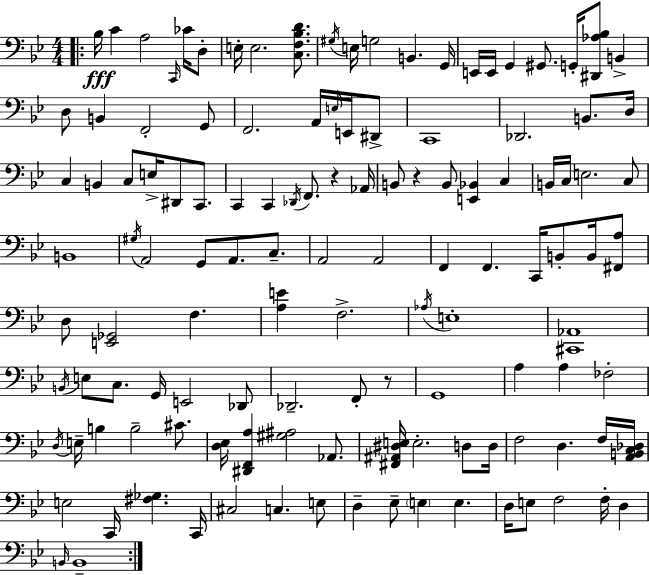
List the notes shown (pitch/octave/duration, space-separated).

Bb3/s C4/q A3/h {C2/s} Cb4/s D3/e E3/s E3/h. [C3,F3,Bb3,D4]/e. {G#3/s} E3/s G3/h B2/q. G2/s E2/s E2/s G2/q G#2/e. G2/s [D#2,Ab3,Bb3]/e B2/q D3/e B2/q F2/h G2/e F2/h. A2/s {E3/s} E2/s D#2/e C2/w Db2/h. B2/e. D3/s C3/q B2/q C3/e E3/s D#2/e C2/e. C2/q C2/q {Db2/s} F2/e. R/q Ab2/s B2/e R/q B2/e [E2,Bb2]/q C3/q B2/s C3/s E3/h. C3/e B2/w {G#3/s} A2/h G2/e A2/e. C3/e. A2/h A2/h F2/q F2/q. C2/s B2/e B2/s [F#2,A3]/e D3/e [E2,Gb2]/h F3/q. [A3,E4]/q F3/h. {Ab3/s} E3/w [C#2,Ab2]/w {B2/s} E3/e C3/e. G2/s E2/h Db2/e Db2/h. F2/e R/e G2/w A3/q A3/q Fb3/h {D3/s} E3/s B3/q B3/h C#4/e. [D3,Eb3]/s [D#2,F2,A3]/q [G#3,A#3]/h Ab2/e. [F#2,A#2,D#3,E3]/s E3/h. D3/e D3/s F3/h D3/q. F3/s [A2,B2,C3,Db3]/s E3/h C2/s [F#3,Gb3]/q. C2/s C#3/h C3/q. E3/e D3/q Eb3/e E3/q E3/q. D3/s E3/e F3/h F3/s D3/q {B2/s} B2/w